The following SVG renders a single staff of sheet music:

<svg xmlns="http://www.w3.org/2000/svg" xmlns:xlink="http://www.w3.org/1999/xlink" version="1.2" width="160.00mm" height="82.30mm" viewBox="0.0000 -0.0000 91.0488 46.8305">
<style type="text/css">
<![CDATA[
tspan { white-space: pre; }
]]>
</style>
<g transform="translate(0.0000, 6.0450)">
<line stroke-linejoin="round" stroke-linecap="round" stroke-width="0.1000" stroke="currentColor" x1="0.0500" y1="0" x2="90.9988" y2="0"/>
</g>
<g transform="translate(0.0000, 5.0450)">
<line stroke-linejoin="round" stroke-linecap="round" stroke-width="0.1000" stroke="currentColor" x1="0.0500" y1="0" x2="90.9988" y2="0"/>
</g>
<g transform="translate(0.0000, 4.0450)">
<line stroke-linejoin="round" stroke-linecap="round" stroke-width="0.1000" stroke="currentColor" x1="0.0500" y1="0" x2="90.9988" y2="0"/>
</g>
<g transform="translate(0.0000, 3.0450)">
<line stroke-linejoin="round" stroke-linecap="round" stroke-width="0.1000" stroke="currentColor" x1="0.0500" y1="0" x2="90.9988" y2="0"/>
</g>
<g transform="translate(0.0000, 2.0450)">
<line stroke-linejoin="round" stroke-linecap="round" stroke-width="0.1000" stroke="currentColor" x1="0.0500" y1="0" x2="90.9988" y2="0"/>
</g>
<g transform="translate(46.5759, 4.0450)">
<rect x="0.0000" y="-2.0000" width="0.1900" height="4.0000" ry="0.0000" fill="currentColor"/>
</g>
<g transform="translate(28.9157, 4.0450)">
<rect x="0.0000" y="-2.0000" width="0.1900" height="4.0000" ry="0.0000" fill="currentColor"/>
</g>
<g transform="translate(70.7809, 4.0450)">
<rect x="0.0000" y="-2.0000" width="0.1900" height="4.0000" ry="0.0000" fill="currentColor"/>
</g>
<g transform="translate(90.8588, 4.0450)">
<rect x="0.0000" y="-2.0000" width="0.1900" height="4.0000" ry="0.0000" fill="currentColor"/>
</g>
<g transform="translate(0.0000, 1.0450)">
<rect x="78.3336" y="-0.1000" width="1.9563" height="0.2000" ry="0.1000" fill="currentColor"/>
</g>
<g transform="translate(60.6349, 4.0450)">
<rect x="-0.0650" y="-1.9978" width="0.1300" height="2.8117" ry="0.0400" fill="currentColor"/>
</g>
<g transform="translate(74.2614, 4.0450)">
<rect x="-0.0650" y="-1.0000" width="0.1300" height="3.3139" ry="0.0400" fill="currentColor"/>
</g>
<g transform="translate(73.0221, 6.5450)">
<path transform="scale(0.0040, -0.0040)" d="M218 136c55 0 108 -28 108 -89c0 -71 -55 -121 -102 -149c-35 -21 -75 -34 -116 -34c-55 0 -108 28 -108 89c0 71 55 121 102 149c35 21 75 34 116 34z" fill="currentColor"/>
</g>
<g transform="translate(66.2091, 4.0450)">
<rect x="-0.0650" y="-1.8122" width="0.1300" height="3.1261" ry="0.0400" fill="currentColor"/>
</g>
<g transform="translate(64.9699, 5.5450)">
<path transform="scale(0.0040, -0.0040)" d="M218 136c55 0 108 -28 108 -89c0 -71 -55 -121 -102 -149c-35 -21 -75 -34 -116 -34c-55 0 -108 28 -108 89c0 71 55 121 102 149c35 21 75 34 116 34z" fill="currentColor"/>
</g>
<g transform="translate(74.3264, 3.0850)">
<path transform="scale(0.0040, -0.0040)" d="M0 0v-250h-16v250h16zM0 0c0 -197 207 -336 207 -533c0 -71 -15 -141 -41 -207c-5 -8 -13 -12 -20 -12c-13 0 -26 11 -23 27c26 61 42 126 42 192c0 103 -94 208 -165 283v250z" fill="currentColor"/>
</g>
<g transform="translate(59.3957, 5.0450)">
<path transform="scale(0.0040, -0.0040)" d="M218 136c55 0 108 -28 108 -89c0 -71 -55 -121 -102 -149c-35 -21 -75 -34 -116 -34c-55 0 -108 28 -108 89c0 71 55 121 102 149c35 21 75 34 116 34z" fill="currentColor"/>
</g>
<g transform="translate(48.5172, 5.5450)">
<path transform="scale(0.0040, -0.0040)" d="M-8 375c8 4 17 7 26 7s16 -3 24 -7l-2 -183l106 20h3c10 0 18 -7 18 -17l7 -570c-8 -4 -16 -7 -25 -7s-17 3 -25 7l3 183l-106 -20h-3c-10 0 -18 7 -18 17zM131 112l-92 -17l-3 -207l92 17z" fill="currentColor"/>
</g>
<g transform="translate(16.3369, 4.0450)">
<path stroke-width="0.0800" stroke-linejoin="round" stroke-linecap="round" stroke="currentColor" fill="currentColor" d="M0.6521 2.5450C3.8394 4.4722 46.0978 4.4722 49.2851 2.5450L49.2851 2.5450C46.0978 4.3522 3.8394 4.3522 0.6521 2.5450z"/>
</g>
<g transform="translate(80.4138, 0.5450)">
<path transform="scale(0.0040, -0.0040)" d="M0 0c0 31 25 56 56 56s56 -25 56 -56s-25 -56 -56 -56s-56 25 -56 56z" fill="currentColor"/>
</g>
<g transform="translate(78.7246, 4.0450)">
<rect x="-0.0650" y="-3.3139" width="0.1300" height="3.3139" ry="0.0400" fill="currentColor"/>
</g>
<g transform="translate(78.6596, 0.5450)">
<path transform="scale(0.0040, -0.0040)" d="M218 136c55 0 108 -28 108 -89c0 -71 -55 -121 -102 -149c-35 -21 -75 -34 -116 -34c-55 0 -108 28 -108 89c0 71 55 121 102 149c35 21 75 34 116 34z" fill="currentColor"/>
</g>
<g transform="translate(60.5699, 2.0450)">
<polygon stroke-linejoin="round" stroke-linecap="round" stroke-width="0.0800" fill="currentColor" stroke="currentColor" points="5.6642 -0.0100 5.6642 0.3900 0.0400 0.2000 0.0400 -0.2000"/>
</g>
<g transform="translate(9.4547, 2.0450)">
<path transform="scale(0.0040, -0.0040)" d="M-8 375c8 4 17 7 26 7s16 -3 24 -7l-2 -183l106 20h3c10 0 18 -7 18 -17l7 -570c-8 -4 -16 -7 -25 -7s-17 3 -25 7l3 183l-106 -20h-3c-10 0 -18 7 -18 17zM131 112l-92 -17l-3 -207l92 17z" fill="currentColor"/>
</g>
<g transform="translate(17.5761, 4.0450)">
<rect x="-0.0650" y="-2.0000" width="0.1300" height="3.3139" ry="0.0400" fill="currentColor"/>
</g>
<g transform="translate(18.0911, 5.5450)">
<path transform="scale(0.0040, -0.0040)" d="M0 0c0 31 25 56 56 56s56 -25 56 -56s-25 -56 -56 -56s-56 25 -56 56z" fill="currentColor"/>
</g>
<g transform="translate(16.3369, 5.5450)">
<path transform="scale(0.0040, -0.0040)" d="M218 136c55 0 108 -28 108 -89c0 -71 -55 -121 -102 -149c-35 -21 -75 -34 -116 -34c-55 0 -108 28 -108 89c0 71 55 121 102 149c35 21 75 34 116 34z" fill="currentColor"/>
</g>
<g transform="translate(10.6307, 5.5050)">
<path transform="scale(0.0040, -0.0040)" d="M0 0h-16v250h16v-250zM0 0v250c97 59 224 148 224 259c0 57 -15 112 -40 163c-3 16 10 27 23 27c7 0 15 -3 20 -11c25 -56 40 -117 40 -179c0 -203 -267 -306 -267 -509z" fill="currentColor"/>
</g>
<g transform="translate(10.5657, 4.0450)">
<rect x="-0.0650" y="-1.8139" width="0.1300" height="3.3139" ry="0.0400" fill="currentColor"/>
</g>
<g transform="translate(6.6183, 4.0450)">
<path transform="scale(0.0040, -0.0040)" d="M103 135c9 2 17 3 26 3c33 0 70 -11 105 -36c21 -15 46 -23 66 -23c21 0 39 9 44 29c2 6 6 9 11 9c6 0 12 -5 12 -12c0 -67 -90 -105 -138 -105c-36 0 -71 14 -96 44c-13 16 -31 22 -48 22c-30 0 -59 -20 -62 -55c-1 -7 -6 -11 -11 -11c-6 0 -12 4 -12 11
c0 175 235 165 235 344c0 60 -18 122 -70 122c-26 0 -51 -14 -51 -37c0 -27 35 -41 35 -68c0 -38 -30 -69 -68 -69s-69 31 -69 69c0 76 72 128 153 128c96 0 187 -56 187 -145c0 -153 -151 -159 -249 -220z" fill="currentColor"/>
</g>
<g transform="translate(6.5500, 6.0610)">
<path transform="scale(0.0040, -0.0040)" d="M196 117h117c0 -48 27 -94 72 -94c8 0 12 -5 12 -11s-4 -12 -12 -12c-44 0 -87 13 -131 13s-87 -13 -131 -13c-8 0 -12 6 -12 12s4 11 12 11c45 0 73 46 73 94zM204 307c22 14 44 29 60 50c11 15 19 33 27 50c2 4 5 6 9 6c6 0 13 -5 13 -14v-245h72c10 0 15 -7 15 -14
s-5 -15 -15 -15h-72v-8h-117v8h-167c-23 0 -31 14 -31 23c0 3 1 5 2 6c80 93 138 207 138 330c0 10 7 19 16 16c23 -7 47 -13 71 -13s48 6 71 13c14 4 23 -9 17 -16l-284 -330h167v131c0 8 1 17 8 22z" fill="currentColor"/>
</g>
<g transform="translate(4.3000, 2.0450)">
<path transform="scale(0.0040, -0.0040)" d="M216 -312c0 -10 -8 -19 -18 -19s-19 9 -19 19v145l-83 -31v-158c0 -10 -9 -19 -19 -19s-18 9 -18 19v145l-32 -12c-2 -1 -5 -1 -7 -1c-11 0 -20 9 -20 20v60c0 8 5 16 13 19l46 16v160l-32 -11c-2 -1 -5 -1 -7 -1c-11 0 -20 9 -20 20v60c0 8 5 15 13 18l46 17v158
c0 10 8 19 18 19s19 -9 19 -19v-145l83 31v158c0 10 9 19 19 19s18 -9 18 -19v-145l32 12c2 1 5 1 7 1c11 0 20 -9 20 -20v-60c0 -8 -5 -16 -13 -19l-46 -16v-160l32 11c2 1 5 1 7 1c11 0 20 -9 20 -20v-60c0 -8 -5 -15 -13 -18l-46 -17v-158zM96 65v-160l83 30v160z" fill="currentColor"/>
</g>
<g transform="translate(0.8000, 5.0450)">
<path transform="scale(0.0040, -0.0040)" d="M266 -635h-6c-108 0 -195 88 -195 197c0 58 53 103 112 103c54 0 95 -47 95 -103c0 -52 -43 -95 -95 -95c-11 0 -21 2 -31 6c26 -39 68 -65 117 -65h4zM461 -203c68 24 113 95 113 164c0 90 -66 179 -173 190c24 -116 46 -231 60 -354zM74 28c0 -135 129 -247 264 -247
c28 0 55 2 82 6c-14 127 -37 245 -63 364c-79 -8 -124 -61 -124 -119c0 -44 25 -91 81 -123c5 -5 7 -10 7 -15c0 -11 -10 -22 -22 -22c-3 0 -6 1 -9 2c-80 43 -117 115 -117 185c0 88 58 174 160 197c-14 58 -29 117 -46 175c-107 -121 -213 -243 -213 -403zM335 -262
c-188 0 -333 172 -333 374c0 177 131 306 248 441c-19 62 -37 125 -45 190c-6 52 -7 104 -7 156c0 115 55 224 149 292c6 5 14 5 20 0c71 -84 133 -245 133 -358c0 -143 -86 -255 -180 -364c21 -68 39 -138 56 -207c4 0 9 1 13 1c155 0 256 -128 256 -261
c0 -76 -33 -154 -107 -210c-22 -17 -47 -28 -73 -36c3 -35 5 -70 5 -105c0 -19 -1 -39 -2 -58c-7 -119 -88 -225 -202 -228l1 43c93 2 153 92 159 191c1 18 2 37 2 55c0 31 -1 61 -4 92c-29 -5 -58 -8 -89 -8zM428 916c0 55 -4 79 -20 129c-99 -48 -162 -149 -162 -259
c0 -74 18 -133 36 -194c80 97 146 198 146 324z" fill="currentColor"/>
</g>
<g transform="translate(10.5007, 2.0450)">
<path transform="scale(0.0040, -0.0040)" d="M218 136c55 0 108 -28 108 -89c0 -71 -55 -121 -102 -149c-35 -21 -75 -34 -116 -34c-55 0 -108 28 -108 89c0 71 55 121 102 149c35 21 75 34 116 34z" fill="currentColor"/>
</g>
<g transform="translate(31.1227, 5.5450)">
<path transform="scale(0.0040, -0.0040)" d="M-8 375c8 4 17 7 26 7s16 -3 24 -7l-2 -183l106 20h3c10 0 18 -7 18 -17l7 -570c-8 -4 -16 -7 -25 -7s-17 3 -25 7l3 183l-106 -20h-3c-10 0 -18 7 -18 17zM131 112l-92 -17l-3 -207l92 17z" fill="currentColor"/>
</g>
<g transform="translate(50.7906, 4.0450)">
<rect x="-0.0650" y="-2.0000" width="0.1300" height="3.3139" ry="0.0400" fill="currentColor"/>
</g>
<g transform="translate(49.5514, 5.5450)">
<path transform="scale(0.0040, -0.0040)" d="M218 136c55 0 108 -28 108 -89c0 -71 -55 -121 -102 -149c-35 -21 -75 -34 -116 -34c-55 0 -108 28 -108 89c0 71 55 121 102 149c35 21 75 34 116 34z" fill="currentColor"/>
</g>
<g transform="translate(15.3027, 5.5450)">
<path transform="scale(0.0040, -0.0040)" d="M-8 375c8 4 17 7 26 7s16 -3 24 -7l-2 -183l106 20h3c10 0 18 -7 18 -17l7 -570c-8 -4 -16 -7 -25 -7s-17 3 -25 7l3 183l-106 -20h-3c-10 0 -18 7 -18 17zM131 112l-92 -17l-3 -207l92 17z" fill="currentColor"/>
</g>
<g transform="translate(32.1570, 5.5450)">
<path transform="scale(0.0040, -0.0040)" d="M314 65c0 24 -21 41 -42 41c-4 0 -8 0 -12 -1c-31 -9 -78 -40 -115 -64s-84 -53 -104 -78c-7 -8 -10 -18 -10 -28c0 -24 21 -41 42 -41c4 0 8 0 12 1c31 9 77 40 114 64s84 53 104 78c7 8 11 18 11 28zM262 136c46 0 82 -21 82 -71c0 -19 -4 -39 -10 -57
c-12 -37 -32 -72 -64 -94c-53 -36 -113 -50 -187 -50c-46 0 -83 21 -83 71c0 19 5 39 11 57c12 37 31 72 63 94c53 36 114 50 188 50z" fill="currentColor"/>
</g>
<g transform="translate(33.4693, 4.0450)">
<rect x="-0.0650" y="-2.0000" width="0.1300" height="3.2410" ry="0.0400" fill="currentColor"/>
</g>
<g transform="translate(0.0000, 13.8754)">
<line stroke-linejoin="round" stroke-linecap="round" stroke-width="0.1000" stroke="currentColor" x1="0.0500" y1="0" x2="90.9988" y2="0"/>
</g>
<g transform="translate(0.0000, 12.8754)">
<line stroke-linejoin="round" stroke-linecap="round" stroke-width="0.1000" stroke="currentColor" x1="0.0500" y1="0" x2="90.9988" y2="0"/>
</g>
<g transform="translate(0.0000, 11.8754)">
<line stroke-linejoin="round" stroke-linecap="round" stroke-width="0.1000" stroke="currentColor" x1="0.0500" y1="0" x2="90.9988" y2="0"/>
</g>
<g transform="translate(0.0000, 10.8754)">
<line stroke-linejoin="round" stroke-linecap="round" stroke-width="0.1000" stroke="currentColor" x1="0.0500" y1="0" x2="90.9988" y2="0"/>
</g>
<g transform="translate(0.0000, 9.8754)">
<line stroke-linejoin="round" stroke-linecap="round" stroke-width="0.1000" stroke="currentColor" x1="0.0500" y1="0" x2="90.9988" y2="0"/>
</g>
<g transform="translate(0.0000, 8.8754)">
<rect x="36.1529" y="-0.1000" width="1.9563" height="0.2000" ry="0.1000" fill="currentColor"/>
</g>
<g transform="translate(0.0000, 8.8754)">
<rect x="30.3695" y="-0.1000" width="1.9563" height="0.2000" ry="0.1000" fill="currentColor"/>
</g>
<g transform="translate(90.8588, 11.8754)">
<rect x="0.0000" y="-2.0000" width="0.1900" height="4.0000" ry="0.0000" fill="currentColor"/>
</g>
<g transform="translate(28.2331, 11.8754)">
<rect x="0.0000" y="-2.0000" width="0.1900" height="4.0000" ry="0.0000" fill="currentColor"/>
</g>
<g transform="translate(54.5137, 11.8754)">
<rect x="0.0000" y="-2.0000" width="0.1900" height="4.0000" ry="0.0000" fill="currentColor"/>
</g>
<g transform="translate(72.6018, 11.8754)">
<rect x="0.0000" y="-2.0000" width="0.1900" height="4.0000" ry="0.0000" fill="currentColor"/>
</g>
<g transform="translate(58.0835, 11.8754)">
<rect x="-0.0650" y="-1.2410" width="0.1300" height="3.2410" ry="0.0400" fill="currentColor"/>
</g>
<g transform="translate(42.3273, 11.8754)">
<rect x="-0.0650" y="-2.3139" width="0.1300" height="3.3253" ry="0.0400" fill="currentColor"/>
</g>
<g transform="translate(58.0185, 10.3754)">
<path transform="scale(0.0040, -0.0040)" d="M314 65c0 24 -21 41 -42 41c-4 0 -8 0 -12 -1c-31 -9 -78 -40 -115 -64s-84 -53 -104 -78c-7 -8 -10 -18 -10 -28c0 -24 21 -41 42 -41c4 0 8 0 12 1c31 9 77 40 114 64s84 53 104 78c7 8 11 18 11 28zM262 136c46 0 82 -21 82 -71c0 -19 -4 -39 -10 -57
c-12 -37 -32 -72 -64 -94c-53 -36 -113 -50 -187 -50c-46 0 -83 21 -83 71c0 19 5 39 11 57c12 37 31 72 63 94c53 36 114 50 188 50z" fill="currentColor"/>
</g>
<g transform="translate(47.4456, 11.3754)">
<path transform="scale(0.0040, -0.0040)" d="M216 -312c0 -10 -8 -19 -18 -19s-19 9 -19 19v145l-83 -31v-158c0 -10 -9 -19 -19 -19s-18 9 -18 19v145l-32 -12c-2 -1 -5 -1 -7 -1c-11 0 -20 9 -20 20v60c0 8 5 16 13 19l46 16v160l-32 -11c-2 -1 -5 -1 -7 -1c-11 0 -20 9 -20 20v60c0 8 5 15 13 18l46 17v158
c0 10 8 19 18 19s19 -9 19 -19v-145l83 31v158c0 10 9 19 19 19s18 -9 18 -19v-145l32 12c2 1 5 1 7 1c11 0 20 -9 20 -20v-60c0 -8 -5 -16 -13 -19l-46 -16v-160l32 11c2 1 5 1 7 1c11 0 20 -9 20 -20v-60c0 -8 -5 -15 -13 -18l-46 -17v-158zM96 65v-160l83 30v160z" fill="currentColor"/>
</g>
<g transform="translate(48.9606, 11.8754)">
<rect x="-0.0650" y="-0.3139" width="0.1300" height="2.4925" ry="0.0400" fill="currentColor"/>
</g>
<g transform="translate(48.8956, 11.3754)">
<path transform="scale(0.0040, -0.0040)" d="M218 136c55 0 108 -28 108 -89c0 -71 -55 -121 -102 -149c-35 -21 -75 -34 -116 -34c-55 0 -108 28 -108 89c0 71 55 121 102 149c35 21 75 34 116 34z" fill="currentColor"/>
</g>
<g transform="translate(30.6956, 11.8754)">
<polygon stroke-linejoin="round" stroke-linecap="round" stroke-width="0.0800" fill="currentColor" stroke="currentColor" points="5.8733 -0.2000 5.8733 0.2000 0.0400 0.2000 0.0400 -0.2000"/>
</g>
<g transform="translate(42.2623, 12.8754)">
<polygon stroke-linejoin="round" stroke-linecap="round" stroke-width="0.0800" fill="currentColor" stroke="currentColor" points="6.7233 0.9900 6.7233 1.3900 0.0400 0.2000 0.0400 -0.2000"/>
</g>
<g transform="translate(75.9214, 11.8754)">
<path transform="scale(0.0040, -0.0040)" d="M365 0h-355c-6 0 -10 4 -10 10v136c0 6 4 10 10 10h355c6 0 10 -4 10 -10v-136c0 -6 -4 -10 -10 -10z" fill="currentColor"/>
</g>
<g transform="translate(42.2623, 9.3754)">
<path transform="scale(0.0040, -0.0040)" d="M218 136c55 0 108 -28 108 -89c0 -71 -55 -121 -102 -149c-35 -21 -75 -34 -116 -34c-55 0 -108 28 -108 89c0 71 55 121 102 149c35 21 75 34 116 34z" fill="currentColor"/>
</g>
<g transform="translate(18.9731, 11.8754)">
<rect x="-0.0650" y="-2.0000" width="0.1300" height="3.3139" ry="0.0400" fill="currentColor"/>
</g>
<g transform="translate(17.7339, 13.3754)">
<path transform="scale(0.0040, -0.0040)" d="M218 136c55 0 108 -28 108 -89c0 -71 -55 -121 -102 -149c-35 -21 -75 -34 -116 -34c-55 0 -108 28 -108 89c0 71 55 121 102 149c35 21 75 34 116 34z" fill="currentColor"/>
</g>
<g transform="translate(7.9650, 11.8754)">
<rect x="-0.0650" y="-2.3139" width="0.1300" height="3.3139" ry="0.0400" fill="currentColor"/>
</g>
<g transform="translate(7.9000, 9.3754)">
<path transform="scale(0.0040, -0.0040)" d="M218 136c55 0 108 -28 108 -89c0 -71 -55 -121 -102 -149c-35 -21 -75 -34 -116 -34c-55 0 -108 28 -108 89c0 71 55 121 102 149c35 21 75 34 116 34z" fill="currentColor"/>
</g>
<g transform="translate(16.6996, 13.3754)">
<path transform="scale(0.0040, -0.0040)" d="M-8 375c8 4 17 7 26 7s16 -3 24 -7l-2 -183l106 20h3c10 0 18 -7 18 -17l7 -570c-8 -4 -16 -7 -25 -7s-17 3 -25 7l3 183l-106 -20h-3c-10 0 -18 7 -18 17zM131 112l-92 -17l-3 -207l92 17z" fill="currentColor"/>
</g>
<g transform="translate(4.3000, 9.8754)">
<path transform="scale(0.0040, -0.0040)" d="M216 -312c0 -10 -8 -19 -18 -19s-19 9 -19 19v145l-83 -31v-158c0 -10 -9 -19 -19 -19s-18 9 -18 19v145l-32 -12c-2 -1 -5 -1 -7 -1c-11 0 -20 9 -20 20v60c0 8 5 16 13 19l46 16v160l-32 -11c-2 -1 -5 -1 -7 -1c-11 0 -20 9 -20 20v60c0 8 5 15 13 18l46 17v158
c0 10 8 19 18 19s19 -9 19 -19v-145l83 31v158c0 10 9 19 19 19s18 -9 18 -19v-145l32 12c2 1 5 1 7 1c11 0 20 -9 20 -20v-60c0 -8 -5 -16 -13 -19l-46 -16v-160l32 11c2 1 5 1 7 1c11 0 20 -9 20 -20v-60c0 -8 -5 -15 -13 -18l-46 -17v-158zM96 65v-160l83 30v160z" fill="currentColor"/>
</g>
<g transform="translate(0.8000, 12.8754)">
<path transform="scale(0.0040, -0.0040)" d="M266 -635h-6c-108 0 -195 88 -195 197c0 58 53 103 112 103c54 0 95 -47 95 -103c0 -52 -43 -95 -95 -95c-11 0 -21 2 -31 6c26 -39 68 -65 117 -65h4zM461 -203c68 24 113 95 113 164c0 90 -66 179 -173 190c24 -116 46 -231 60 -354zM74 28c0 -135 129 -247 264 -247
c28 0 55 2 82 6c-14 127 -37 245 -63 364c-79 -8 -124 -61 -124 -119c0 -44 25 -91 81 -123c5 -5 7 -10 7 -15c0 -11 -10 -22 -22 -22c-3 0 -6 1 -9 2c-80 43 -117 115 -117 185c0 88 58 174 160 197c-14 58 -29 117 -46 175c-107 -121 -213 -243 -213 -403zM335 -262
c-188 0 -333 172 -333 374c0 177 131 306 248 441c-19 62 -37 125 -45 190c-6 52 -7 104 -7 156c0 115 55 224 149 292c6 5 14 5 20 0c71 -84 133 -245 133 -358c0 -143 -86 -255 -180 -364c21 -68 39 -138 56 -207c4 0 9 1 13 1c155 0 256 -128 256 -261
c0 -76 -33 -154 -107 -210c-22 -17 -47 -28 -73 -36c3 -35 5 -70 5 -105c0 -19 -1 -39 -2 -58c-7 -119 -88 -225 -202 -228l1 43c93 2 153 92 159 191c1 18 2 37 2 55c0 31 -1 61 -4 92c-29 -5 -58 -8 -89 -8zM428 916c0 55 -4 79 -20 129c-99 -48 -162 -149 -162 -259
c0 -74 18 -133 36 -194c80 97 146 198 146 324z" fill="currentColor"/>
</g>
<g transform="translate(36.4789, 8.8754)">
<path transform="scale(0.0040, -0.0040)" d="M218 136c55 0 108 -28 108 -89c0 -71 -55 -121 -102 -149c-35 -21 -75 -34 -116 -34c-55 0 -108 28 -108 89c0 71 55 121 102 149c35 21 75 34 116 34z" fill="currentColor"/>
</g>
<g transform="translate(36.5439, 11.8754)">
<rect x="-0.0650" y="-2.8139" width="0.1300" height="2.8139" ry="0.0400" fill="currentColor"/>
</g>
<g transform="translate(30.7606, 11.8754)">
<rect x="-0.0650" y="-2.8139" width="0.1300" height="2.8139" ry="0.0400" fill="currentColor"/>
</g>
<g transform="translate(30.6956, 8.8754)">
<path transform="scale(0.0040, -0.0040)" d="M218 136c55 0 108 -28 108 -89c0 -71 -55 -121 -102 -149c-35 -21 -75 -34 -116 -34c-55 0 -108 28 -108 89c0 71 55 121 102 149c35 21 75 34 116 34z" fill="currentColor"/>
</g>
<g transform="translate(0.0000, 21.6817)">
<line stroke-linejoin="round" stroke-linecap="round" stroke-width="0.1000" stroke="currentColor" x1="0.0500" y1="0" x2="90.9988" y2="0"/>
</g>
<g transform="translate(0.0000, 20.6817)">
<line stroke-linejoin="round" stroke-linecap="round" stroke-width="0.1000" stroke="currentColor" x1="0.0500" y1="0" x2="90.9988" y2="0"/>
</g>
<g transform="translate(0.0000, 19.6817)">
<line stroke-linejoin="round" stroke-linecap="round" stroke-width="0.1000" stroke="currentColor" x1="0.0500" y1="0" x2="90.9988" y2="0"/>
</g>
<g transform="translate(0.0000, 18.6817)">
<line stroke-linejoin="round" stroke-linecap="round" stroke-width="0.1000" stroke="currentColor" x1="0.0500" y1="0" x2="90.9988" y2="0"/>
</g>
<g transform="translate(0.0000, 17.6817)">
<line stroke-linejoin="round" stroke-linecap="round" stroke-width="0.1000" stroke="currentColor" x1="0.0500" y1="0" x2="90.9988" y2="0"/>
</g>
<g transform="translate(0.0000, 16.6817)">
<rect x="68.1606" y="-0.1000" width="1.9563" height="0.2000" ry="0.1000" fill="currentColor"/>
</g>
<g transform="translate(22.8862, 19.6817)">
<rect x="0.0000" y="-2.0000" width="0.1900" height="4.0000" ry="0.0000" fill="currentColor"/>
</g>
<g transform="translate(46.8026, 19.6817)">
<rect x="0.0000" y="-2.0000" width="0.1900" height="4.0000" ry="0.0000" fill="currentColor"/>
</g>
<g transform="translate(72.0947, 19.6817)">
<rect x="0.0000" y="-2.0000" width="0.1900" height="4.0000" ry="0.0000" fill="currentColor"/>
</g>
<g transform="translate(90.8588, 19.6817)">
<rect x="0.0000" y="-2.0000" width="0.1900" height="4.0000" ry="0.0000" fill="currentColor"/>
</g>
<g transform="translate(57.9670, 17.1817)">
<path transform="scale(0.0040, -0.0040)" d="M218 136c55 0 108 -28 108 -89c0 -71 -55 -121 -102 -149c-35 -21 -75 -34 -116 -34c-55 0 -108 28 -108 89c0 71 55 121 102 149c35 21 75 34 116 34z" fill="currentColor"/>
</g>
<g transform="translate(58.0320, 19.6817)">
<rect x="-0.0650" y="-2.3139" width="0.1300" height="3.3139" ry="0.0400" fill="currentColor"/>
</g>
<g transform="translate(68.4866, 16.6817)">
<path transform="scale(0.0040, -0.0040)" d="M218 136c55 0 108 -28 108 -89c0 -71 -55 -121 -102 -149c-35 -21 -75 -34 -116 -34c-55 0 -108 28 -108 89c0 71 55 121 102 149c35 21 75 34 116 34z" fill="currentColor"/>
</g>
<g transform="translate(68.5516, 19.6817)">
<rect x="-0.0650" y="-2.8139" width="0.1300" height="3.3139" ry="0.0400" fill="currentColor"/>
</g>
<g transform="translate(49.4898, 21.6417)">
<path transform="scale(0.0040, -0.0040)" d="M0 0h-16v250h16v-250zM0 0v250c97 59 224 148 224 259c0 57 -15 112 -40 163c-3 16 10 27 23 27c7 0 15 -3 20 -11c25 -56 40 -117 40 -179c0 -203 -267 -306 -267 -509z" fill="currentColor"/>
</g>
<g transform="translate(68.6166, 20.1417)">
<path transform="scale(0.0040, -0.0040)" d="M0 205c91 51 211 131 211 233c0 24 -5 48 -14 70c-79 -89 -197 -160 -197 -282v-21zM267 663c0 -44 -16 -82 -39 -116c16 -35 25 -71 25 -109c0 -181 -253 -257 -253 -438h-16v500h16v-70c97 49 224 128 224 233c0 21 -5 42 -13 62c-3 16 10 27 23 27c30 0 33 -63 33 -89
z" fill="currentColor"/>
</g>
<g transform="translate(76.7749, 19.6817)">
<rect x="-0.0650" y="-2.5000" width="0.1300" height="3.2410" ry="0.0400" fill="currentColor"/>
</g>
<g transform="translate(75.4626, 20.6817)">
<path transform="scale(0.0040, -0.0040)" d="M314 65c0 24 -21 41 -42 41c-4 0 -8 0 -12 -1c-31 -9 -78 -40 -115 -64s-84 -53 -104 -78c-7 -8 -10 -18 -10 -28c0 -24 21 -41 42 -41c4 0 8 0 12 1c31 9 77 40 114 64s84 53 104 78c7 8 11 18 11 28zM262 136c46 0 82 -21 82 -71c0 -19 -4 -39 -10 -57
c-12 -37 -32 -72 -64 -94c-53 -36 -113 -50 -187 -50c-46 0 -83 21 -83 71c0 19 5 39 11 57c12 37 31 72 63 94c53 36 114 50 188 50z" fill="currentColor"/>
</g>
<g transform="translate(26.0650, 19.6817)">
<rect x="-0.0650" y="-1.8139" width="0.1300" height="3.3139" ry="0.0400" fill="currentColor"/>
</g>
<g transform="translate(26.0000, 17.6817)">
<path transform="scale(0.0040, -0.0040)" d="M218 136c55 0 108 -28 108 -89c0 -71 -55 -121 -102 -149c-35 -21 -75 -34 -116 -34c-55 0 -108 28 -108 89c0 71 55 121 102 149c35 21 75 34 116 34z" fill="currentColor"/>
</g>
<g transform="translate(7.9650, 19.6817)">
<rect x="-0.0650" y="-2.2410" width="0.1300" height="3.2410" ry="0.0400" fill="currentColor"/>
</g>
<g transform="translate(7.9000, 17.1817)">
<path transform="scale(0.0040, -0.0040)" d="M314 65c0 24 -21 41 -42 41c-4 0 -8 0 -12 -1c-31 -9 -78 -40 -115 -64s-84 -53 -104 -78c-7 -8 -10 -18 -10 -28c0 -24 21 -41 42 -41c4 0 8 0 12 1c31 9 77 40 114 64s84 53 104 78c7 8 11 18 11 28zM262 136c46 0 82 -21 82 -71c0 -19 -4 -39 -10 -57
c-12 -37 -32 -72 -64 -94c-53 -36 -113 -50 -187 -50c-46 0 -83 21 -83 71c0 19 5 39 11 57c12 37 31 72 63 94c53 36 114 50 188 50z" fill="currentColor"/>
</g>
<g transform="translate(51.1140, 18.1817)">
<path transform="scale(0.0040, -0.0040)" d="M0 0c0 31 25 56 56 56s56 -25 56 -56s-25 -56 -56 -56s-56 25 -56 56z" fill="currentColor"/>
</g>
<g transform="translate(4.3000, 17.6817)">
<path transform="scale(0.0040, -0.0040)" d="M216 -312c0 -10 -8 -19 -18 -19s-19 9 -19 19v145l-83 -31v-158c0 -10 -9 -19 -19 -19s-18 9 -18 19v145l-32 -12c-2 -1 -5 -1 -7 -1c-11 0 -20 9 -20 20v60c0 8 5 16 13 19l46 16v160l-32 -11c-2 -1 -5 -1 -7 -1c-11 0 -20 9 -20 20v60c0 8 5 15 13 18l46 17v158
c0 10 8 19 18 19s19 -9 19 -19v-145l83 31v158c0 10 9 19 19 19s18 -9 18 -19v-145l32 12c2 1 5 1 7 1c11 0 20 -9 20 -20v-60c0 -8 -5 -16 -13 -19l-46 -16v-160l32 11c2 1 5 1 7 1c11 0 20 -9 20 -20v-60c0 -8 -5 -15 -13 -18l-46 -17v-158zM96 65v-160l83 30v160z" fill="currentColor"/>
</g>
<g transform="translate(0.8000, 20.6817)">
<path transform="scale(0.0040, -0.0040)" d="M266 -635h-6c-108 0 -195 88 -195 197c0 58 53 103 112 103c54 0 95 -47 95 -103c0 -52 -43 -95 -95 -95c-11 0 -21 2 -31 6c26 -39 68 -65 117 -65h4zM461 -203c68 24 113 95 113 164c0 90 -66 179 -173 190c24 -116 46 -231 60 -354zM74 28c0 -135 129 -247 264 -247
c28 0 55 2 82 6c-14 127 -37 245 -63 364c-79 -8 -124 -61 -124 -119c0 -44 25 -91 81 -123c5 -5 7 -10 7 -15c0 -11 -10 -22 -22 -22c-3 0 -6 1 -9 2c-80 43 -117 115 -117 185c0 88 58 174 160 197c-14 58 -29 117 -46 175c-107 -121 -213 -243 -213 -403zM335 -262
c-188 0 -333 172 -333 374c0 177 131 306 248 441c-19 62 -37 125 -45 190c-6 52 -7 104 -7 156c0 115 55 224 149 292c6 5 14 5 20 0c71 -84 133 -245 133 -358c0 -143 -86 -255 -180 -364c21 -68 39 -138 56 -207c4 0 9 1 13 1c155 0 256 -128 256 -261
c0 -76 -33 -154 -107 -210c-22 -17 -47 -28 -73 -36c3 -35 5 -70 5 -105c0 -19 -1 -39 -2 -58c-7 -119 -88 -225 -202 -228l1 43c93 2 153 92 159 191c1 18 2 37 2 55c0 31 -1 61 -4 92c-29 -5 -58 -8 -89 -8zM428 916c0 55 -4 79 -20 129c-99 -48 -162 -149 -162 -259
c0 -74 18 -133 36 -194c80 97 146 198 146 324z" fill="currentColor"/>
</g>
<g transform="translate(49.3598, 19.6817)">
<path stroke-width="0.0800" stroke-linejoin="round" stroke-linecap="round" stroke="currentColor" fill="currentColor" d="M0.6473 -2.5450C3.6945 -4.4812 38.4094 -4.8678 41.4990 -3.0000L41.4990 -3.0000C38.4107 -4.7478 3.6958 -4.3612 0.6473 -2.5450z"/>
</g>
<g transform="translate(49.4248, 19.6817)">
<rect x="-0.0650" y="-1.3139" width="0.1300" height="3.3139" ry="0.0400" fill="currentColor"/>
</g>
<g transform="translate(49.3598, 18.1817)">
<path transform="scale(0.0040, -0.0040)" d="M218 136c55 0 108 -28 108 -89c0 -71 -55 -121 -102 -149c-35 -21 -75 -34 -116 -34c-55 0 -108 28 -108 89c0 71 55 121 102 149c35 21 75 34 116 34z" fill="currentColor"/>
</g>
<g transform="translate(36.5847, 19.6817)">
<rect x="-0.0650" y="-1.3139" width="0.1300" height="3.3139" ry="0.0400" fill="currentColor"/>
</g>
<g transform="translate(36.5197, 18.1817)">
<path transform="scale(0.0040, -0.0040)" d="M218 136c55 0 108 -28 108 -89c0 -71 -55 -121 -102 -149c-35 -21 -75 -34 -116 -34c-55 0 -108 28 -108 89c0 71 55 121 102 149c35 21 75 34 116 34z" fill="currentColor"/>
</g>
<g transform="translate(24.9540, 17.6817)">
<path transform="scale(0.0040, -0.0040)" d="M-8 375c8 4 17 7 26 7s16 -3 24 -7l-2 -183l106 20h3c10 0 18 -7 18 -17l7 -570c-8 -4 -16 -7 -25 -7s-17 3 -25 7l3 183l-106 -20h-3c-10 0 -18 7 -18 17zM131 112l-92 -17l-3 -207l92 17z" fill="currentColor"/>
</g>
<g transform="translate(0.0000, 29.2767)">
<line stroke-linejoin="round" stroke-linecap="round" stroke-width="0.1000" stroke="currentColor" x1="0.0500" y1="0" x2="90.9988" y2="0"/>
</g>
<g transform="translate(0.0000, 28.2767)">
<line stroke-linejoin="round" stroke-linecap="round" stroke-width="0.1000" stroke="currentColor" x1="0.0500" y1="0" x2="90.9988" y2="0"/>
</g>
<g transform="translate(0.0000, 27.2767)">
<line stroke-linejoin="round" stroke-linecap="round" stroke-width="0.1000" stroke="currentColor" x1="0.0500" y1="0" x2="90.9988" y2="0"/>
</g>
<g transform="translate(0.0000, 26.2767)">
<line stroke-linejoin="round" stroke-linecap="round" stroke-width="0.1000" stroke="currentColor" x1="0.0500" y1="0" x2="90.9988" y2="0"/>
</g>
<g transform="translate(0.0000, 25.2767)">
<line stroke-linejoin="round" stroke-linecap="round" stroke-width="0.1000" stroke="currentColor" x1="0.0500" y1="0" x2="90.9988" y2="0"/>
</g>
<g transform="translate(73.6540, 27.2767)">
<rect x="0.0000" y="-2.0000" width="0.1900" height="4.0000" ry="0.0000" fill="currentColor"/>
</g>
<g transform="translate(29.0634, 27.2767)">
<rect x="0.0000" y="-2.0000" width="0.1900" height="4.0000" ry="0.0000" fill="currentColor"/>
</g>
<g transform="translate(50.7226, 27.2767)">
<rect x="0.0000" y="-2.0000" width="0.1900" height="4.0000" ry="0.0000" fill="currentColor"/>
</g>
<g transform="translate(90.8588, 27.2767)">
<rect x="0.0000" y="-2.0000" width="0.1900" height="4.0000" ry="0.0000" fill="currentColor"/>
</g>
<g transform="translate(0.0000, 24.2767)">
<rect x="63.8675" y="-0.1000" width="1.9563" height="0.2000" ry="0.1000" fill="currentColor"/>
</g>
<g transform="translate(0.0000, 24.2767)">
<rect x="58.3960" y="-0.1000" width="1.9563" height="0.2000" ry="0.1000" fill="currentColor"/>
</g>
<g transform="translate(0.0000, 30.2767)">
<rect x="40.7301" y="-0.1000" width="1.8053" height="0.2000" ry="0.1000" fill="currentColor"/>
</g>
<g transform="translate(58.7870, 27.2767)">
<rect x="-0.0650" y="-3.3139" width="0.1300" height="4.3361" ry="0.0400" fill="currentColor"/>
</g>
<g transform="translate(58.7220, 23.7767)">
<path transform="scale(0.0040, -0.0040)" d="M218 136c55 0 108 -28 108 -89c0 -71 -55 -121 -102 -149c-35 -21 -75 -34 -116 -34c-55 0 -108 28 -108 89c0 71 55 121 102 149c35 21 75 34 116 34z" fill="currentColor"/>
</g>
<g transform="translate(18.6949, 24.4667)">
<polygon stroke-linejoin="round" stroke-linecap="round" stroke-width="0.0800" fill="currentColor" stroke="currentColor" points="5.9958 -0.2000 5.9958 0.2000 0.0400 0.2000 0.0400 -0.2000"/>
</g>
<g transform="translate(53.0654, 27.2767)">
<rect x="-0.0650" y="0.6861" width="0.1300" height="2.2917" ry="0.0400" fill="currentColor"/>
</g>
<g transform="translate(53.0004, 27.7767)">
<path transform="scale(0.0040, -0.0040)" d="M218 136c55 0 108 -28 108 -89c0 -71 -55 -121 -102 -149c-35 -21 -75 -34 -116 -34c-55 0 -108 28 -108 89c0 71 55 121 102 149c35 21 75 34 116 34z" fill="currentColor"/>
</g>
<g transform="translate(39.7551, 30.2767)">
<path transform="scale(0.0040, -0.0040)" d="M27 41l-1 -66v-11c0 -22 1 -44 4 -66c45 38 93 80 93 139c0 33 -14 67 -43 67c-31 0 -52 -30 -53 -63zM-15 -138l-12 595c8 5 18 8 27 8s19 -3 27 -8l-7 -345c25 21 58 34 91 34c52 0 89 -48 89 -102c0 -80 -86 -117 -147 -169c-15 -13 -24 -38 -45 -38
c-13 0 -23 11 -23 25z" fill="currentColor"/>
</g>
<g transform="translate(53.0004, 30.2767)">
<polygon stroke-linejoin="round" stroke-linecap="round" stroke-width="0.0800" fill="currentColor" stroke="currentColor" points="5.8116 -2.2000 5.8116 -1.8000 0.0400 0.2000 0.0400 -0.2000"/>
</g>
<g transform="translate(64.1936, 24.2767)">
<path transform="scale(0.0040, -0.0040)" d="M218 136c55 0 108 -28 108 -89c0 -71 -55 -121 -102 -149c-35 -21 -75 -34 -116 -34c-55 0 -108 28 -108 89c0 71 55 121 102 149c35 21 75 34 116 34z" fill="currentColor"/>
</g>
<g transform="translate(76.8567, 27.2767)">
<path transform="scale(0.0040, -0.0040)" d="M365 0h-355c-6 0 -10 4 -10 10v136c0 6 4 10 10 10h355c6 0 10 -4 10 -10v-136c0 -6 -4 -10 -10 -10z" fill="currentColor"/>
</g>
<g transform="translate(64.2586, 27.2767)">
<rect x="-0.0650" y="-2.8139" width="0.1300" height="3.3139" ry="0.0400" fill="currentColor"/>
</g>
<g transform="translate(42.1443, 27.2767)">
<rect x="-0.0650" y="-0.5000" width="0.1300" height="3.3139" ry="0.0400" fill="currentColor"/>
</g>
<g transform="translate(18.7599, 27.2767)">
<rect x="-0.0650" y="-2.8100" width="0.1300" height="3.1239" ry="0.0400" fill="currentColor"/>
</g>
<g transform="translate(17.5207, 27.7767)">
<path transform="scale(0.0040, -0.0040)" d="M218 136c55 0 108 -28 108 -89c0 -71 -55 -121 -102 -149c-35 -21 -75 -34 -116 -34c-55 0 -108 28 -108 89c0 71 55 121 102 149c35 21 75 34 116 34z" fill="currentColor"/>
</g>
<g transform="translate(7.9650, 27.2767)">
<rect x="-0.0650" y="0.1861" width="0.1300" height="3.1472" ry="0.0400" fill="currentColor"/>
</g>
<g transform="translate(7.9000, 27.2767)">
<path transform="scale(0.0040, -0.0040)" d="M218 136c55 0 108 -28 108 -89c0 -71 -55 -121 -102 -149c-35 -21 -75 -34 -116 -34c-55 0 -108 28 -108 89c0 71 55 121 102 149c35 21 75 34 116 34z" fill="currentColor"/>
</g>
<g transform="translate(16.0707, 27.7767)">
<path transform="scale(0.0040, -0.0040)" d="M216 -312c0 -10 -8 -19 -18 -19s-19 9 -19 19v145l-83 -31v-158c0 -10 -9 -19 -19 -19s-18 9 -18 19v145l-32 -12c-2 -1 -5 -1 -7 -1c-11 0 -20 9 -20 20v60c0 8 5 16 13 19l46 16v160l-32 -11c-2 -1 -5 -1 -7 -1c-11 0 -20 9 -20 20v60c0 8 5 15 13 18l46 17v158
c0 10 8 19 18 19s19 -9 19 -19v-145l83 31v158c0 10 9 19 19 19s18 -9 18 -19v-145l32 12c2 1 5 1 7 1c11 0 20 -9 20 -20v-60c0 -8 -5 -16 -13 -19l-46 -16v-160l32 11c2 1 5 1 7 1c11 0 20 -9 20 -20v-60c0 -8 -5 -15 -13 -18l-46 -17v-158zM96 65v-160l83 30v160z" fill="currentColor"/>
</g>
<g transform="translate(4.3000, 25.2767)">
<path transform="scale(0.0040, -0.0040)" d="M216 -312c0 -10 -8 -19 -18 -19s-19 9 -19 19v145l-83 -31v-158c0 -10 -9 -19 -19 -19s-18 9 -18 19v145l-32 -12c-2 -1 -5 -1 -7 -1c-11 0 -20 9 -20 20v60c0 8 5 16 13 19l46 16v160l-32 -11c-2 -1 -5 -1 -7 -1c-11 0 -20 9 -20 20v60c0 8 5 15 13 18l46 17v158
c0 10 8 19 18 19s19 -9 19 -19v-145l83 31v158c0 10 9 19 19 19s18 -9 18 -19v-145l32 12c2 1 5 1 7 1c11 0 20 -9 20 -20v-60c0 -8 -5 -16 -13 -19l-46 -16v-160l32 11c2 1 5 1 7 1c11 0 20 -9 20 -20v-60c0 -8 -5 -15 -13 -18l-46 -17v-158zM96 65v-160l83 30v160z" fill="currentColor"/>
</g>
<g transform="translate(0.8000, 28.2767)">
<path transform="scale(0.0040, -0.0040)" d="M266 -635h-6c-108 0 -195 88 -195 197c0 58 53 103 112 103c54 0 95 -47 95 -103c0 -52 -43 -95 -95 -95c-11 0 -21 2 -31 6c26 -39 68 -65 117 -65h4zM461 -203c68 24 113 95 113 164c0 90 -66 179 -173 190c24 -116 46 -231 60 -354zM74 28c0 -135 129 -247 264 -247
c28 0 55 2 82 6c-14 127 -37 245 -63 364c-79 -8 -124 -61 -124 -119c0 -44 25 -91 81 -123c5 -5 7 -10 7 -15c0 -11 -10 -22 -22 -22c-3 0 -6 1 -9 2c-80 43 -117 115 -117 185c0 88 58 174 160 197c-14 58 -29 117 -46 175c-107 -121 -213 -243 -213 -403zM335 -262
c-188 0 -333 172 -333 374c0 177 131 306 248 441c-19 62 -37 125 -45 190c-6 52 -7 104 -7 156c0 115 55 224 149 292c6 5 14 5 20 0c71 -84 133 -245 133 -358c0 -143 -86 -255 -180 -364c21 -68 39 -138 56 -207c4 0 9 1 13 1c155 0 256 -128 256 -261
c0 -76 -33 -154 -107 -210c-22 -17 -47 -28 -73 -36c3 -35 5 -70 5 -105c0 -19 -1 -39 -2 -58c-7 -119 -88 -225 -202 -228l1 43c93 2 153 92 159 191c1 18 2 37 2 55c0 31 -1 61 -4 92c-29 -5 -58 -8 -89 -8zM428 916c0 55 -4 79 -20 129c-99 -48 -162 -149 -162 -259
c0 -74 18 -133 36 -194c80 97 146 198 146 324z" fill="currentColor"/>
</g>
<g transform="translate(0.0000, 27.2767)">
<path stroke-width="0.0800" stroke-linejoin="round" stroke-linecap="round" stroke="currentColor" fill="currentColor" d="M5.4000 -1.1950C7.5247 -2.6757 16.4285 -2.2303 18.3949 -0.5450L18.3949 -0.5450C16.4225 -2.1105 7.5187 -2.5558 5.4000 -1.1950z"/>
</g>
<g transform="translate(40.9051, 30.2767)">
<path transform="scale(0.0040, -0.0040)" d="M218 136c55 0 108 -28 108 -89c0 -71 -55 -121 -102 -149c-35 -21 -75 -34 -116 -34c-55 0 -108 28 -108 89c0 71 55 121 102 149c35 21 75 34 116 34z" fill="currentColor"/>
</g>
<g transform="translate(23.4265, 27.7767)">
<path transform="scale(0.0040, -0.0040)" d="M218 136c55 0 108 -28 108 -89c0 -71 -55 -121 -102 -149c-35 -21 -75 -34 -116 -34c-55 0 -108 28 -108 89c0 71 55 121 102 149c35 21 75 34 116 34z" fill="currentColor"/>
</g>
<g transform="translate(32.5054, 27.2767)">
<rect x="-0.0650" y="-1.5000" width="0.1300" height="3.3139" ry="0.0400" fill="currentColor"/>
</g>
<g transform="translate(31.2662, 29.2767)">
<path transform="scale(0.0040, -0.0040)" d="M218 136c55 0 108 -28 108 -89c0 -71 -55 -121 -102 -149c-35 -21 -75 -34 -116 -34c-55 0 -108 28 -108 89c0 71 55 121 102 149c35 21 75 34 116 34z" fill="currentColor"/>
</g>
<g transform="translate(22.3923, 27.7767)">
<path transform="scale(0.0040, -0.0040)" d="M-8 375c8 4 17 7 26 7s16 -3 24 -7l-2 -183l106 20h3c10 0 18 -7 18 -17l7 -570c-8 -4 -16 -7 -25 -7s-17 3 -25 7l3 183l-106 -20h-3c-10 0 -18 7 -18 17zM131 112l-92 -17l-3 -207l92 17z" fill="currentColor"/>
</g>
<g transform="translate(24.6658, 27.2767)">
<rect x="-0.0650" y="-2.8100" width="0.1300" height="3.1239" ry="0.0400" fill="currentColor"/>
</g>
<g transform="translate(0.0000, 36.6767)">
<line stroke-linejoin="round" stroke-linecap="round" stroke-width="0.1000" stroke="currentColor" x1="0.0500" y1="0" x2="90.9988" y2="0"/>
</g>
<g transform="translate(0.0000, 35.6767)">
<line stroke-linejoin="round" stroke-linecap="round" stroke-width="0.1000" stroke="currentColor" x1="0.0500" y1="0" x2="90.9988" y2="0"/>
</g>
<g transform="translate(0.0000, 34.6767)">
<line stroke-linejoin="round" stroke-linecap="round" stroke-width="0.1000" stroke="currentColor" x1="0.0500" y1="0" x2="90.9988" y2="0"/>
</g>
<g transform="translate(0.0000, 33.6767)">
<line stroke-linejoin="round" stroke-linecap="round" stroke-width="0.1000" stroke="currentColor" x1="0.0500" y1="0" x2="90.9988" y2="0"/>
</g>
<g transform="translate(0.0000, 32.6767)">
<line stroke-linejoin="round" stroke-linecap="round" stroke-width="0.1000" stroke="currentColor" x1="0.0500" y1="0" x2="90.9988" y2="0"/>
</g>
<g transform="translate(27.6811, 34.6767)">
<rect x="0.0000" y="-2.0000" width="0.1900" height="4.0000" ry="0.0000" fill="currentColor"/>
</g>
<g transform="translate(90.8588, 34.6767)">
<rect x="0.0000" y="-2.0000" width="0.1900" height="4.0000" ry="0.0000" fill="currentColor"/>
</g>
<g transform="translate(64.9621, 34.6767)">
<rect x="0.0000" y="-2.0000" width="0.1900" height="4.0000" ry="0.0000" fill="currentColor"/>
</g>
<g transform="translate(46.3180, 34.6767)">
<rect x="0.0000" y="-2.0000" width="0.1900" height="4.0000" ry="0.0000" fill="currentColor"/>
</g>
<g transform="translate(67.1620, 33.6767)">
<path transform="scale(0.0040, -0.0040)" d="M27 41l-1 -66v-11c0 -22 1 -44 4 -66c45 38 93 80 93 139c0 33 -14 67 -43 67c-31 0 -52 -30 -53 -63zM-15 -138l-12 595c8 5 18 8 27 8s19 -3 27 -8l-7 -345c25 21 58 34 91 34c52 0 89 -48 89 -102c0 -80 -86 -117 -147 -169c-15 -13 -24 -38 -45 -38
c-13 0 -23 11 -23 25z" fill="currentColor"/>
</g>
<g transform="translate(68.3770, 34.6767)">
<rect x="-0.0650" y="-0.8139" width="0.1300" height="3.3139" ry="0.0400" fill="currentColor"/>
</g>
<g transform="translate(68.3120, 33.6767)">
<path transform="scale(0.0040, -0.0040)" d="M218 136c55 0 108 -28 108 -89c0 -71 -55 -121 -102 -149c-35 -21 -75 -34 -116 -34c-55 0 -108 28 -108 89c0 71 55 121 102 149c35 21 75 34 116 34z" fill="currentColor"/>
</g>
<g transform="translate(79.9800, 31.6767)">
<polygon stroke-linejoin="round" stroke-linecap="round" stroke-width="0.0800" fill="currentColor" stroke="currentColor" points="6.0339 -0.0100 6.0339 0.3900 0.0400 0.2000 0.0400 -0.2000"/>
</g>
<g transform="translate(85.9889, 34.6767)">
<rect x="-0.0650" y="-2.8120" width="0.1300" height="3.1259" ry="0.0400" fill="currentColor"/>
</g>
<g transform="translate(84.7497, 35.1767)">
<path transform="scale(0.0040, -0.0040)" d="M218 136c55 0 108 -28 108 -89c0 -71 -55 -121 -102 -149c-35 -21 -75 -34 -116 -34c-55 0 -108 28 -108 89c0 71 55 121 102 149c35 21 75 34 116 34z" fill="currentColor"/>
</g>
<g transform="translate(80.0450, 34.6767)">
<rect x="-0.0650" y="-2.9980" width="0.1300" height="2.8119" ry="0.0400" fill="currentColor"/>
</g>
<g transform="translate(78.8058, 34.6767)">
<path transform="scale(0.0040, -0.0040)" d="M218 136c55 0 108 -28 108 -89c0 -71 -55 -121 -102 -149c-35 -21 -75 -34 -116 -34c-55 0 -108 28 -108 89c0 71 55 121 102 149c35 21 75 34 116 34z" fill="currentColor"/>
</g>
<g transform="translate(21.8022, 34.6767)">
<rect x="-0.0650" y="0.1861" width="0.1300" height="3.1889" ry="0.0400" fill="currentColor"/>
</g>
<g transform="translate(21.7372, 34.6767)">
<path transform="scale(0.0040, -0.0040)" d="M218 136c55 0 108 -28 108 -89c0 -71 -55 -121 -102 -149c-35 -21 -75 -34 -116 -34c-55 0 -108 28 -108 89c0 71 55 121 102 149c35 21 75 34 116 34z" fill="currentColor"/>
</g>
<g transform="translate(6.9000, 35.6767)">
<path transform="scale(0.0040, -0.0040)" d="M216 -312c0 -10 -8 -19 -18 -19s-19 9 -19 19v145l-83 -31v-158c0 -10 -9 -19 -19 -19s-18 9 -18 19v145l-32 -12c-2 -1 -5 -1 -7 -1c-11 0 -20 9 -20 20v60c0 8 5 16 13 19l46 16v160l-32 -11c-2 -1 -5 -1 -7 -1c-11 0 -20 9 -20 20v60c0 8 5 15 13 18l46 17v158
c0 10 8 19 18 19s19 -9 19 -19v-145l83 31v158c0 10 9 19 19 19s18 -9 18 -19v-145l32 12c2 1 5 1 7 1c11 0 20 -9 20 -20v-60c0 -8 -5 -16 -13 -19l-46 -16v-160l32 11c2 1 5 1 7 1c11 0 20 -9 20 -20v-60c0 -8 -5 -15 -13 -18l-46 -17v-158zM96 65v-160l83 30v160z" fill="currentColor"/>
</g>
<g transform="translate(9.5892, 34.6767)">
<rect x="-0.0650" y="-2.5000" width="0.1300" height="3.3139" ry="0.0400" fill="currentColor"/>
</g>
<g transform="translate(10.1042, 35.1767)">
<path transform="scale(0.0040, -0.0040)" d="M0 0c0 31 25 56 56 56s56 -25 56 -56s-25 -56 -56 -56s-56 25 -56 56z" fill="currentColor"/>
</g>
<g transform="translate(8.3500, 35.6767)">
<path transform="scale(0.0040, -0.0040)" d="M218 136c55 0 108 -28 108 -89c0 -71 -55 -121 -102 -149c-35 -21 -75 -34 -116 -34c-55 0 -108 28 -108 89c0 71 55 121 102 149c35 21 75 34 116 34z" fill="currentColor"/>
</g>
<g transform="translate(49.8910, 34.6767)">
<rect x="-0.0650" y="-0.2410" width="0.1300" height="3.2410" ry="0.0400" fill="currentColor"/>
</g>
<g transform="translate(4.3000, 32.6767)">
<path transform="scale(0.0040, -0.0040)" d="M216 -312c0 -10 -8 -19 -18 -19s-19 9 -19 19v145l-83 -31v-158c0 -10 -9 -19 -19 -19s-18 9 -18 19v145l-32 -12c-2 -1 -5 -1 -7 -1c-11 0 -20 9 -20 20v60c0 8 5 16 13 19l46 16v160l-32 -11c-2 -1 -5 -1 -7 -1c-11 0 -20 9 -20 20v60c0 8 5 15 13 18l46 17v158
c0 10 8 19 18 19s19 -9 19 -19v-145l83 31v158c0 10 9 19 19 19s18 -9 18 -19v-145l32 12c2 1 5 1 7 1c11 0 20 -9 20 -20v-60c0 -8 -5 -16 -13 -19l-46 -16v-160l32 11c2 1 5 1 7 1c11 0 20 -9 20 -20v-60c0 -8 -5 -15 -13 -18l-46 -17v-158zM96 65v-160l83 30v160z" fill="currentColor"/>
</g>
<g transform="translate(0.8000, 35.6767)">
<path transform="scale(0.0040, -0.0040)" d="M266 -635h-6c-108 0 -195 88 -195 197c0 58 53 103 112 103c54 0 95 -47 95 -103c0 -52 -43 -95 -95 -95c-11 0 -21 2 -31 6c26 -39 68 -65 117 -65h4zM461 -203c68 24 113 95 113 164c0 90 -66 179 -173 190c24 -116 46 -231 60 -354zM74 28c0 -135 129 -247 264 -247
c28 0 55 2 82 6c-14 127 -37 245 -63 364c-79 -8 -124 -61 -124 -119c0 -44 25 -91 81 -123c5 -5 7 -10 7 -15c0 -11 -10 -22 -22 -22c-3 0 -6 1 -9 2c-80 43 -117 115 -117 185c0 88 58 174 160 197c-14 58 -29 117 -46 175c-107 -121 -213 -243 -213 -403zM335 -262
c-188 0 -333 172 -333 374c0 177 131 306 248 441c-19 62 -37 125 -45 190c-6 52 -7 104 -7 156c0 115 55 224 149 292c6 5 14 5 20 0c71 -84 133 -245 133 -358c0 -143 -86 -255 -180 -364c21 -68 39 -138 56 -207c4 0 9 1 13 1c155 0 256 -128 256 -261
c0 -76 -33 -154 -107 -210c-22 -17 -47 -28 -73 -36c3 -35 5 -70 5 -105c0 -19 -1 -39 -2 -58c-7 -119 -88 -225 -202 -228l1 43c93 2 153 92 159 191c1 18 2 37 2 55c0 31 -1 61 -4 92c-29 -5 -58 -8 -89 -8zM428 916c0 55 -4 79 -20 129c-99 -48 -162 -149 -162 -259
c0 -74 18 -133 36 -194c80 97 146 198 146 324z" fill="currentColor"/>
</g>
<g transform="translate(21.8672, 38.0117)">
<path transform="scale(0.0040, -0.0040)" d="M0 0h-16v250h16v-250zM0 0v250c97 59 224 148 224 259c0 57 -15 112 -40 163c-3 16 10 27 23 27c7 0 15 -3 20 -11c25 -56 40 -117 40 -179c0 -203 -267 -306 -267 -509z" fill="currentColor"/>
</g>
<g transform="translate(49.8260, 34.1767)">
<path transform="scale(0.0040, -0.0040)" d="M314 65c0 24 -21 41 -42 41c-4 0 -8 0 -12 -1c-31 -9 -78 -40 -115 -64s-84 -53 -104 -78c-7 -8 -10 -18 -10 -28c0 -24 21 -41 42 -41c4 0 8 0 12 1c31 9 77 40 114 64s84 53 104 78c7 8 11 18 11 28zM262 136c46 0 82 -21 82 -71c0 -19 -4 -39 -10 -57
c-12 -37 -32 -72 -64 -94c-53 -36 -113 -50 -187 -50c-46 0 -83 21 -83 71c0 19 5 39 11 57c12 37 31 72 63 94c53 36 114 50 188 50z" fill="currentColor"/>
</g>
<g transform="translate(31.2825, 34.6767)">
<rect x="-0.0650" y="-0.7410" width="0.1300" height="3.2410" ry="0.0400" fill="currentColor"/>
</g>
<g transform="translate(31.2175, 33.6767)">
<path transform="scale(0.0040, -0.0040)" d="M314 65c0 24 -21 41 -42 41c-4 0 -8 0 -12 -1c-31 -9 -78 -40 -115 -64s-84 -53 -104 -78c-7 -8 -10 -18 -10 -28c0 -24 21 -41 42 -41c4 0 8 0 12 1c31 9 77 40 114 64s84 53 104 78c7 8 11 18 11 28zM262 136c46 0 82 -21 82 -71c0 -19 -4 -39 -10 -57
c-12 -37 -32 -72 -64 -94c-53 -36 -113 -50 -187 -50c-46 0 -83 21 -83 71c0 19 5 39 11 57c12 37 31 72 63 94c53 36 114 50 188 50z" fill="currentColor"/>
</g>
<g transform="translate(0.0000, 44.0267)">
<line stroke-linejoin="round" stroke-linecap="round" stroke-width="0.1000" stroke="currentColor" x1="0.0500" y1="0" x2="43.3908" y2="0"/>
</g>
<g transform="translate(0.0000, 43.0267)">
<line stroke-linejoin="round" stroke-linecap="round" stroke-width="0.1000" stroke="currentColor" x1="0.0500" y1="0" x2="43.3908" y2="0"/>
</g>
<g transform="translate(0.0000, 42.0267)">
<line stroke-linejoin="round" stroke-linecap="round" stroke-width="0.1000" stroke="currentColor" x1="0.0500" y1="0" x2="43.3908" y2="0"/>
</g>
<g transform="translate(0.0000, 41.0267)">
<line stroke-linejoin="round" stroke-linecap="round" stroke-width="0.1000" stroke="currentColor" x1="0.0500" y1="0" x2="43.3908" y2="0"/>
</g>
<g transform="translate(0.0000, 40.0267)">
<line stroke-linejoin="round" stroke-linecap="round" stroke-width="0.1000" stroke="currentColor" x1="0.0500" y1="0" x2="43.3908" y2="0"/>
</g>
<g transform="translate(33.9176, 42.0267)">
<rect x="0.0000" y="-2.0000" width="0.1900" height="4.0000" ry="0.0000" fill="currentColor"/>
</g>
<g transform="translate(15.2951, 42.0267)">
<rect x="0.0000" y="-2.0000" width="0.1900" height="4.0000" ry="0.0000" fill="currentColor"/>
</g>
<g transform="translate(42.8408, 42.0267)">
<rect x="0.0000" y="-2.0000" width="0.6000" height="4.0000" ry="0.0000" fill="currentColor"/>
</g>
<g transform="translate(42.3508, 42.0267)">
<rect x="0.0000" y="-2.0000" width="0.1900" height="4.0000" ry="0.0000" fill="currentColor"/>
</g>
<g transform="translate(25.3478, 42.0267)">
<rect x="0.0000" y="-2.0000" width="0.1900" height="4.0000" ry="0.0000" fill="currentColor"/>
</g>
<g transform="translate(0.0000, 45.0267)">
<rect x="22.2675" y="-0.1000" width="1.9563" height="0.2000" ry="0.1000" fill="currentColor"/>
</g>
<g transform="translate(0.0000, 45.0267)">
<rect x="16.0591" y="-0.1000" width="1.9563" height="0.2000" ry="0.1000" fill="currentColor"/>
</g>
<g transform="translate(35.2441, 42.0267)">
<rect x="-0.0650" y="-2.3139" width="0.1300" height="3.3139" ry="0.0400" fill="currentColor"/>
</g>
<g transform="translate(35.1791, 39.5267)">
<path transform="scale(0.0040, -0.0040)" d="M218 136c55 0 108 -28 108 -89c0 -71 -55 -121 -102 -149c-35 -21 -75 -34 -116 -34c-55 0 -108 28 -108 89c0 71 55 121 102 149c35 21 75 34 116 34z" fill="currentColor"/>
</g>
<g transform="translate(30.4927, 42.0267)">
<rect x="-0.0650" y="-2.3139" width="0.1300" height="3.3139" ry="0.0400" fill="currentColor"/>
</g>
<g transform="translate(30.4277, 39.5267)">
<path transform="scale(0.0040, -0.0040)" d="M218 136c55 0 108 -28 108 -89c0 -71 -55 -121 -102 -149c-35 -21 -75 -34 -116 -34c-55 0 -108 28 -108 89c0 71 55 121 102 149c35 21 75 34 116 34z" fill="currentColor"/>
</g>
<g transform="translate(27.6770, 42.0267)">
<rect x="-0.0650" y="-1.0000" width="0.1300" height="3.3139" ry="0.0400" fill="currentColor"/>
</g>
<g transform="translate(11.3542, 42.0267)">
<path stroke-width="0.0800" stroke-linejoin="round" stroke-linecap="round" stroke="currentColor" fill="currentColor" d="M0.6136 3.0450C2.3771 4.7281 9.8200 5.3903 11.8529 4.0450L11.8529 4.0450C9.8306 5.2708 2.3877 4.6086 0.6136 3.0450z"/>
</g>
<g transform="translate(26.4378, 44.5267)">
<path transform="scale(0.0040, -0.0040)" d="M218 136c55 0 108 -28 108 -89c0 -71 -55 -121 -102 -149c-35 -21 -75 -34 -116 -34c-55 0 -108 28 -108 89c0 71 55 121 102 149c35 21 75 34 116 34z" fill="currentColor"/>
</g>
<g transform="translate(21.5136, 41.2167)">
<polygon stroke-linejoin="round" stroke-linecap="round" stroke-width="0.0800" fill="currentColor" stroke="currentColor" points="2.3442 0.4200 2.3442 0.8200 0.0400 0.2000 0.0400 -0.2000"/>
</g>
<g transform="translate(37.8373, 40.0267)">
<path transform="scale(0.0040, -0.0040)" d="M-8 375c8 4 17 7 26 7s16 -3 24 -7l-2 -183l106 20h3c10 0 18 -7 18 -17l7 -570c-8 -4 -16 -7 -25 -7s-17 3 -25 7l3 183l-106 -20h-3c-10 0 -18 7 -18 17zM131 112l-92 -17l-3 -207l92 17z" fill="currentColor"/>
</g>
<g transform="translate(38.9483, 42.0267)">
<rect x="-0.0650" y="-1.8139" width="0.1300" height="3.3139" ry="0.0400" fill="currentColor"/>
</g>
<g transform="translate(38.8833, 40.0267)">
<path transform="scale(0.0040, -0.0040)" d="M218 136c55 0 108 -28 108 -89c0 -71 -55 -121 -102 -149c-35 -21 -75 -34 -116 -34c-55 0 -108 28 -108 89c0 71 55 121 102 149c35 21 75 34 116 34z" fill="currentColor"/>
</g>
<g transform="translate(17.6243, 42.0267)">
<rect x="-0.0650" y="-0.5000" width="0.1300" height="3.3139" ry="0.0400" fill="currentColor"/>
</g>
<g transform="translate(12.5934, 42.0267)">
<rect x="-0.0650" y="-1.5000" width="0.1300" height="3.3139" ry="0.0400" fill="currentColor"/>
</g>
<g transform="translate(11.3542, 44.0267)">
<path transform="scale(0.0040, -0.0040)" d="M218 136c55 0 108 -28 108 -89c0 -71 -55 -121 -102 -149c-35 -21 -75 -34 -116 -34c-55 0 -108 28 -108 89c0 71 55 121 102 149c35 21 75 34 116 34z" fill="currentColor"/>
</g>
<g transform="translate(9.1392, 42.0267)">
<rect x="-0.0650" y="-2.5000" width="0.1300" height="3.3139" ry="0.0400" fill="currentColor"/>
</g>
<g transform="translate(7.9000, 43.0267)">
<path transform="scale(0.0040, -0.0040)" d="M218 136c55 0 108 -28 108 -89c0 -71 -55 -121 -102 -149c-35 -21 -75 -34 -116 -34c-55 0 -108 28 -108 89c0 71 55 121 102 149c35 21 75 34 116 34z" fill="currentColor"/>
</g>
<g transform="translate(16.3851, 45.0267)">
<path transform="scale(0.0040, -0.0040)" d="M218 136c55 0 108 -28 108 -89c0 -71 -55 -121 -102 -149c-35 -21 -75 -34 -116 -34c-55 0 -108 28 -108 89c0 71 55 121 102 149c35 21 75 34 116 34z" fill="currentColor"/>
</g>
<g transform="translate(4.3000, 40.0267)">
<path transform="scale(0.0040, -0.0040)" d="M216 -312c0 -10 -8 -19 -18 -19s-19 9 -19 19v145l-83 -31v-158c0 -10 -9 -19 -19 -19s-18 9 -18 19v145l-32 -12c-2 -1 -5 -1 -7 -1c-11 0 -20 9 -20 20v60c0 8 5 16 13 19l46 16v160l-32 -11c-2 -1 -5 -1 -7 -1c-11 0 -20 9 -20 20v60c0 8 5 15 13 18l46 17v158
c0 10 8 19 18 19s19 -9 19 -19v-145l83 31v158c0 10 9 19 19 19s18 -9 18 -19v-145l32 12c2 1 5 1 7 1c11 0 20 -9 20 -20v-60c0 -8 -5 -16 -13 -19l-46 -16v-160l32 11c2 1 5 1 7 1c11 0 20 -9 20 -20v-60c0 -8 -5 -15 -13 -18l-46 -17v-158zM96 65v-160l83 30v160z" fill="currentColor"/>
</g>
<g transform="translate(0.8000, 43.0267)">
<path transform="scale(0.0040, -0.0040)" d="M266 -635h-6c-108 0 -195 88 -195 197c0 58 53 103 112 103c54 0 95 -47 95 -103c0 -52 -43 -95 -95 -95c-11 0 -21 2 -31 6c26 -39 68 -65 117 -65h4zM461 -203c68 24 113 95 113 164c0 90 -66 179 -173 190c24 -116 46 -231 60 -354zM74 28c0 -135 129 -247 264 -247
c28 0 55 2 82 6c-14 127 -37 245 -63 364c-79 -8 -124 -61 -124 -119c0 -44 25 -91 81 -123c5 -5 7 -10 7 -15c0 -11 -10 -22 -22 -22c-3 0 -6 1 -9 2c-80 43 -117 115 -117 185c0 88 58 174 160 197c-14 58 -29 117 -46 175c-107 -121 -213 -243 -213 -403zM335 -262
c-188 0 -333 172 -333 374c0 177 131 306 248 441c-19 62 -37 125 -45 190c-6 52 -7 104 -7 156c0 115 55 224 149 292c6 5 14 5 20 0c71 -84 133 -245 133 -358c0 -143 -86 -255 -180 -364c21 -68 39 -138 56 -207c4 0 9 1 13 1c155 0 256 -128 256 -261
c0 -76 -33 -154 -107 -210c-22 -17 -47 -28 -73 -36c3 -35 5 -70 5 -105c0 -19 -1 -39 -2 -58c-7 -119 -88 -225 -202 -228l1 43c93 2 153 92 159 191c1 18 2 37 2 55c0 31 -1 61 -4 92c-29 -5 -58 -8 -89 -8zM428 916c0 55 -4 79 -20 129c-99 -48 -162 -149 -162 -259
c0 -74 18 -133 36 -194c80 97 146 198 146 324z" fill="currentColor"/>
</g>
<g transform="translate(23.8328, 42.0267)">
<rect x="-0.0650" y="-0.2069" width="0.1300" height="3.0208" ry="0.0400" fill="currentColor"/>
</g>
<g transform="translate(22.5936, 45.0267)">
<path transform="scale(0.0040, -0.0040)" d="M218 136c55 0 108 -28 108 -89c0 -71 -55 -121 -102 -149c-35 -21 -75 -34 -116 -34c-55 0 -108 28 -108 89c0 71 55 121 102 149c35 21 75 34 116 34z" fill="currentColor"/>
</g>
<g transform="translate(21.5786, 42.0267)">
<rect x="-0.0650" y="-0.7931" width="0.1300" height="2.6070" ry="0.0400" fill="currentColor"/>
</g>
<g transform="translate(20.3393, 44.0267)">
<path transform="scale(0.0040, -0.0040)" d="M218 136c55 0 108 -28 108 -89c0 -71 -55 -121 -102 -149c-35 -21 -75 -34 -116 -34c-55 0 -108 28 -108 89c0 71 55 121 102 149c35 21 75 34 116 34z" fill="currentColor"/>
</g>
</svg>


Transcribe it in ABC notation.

X:1
T:
M:2/4
L:1/8
K:G
=f (=F3 | =F4 | =F2 G =F) | D b3 |
g2 =F2 | a a g ^c | e4 | z4 |
g4 | =f2 e2 | (e3/2 g2 a/2 | G4 |
B2 ^A) =A | E2 _C2 | A b a2 | z4 |
^G3 B | d4 | c4 | _d2 B A |
G2 (E2 | C2 E C) | D2 g2 | g2 =f2 |]